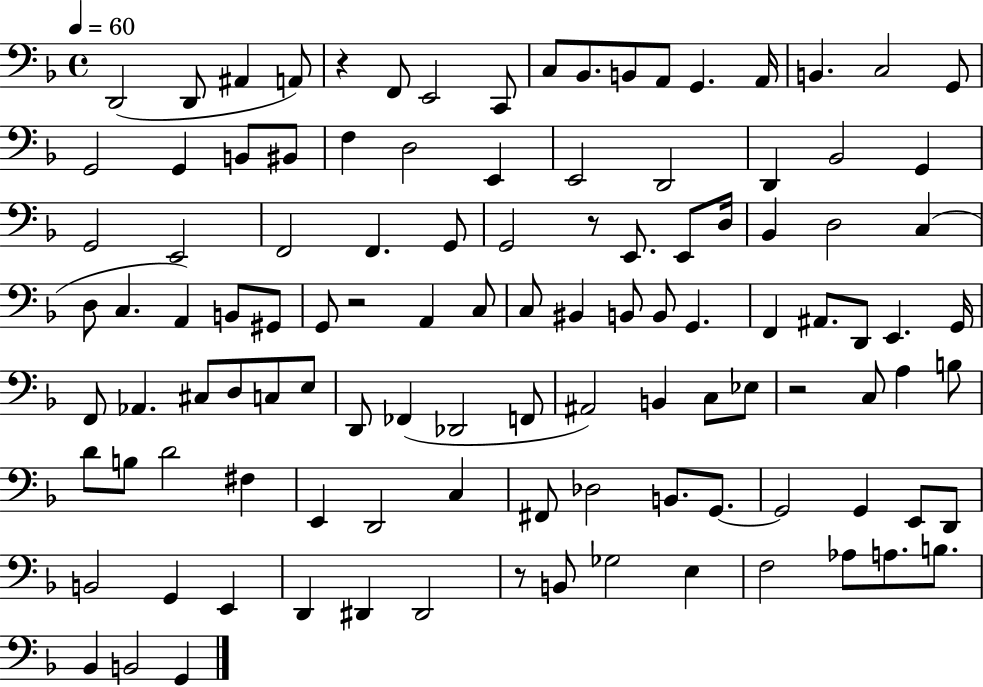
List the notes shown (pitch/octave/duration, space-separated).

D2/h D2/e A#2/q A2/e R/q F2/e E2/h C2/e C3/e Bb2/e. B2/e A2/e G2/q. A2/s B2/q. C3/h G2/e G2/h G2/q B2/e B#2/e F3/q D3/h E2/q E2/h D2/h D2/q Bb2/h G2/q G2/h E2/h F2/h F2/q. G2/e G2/h R/e E2/e. E2/e D3/s Bb2/q D3/h C3/q D3/e C3/q. A2/q B2/e G#2/e G2/e R/h A2/q C3/e C3/e B#2/q B2/e B2/e G2/q. F2/q A#2/e. D2/e E2/q. G2/s F2/e Ab2/q. C#3/e D3/e C3/e E3/e D2/e Fb2/q Db2/h F2/e A#2/h B2/q C3/e Eb3/e R/h C3/e A3/q B3/e D4/e B3/e D4/h F#3/q E2/q D2/h C3/q F#2/e Db3/h B2/e. G2/e. G2/h G2/q E2/e D2/e B2/h G2/q E2/q D2/q D#2/q D#2/h R/e B2/e Gb3/h E3/q F3/h Ab3/e A3/e. B3/e. Bb2/q B2/h G2/q